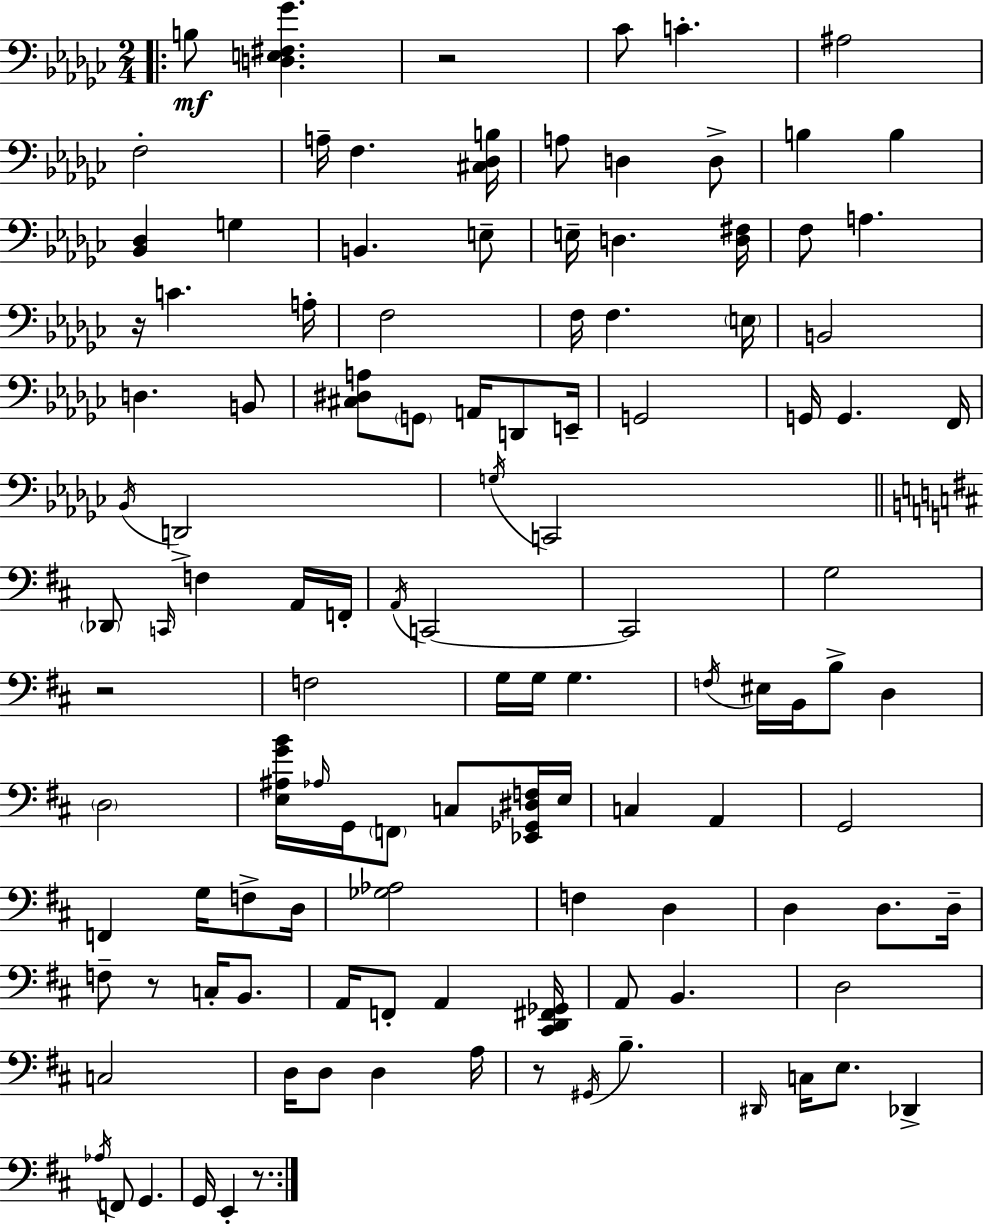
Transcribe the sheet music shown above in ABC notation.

X:1
T:
M:2/4
L:1/8
K:Ebm clef=bass
|: !mf!=B, [=D,=E,^F,G]3 | z4 | C .=C3 | ^A,4 |
.F,4 | !tenuto!=A,/2 F,3 [^C,D,=B,]/2 | =A, =D,2 !accent!=D, | =B,2 =B,2 |
[B,,D,]2 =G,2 | =B,,3 !tenuto!=E, | !tenuto!=E,/2 =D,3 [=D,^F,]/2 | F, =A,3 |
z/2 =C3 .=A,/2 | F,4 | F,/2 F,3 =E,/2 | =B,,4 |
=D,3 =B,, | [^C,^D,=A,] =G,, =A,,/2 =D,, !tenuto!=E,,/2 | =G,,4 | =G,,/2 =G,,3 F,,/2 |
{/B,,/2} !accent!=D,,4 | {/=G,/2} =C,,4 ||
K:D clef=bass
_D,, {=C,,/2} =F,2 A,,/2 .=F,,/2 | {/A,,/2} =C,,4- | =C,,4 | G,4 |
z4 | =F,4 | G,/2 G,/2 G,3 | {/=F,/2} ^E,/2 B,,/2 !accent!B, D,2 |
D,4 | [E,^A,GB]/2 {_A,/2} G,,/2 =F,, =C, [_E,,_G,,^D,=F,]/2 =E,/2 | =C,2 A,,2 | G,,4 |
=F,,2 G,/2 !accent!=F, D,/2 | [_G,_A,]4 | =F,2 D,2 | D,2 D,3/2 !tenuto!D,/2 |
!tenuto!=F, z .=C,/2 B,,3/2 | A,,/2 .=F,, A,,2 [C,,D,,^F,,_G,,]/2 | A,, B,,3 | D,4 |
=C,4 | D,/2 D, D,2 A,/2 | z {/^G,,/2} !tenuto!B,3 | {^D,,/2} =C,/2 E,3/2 !accent!_D,,2 |
{/_A,/2} =F,, G,,3 | G,,/2 .E,,2 z3/2 :|